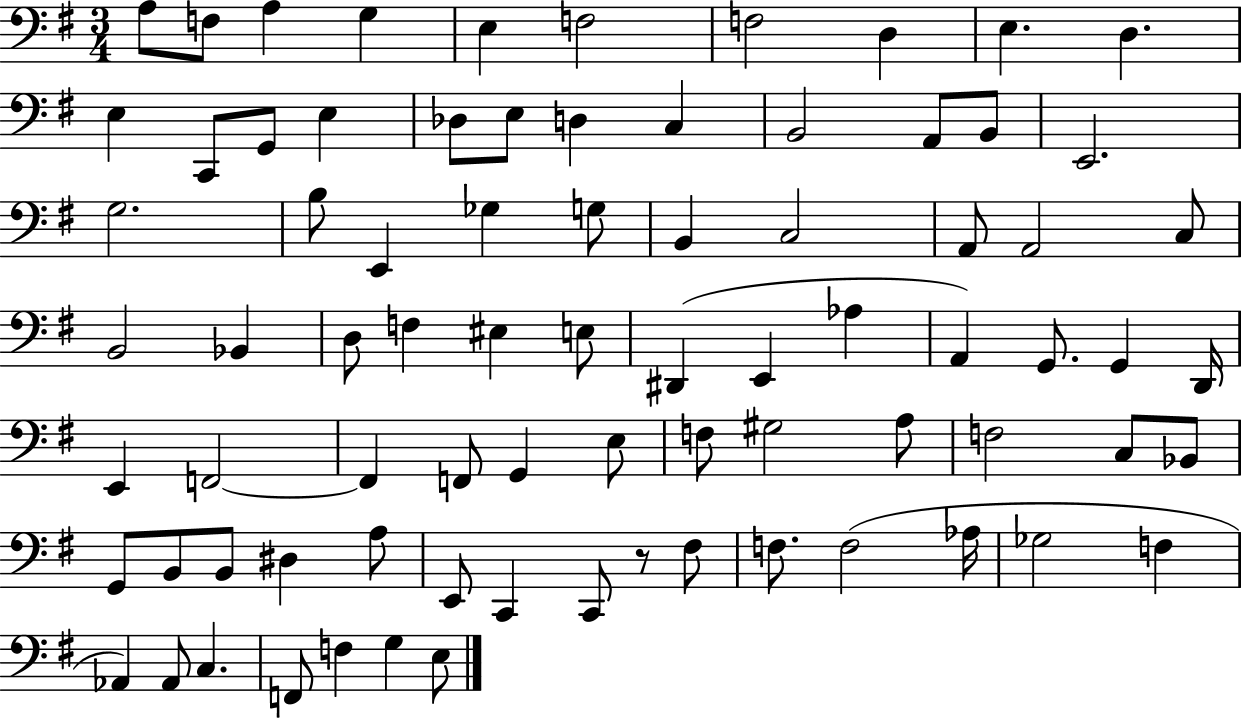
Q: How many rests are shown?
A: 1